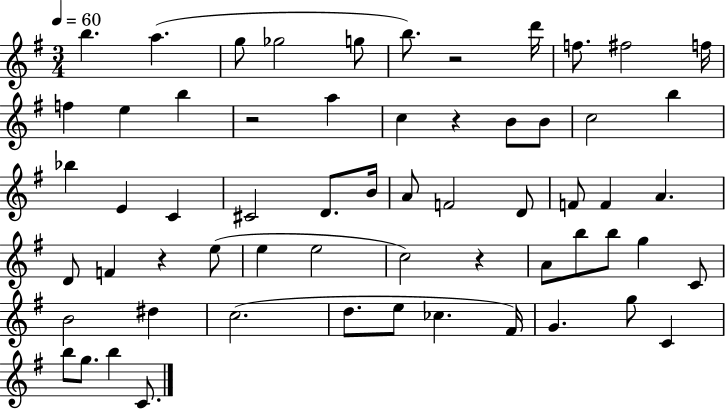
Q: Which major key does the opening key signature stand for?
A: G major